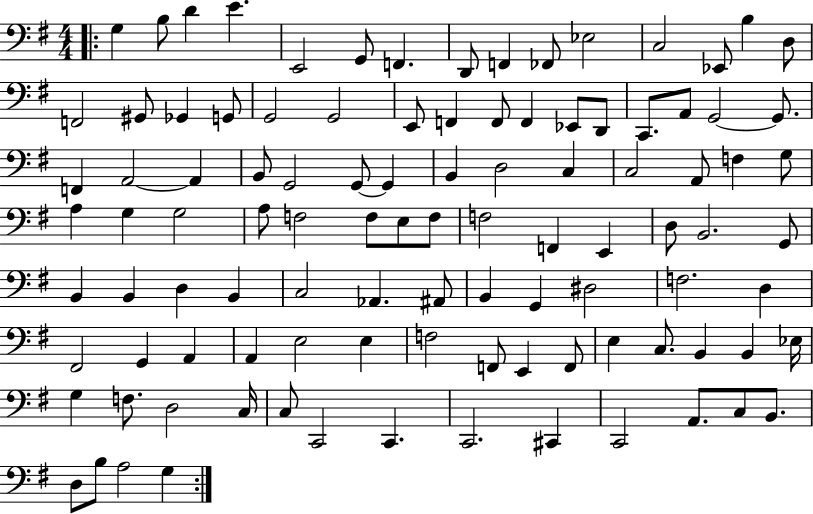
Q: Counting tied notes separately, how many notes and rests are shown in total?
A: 103